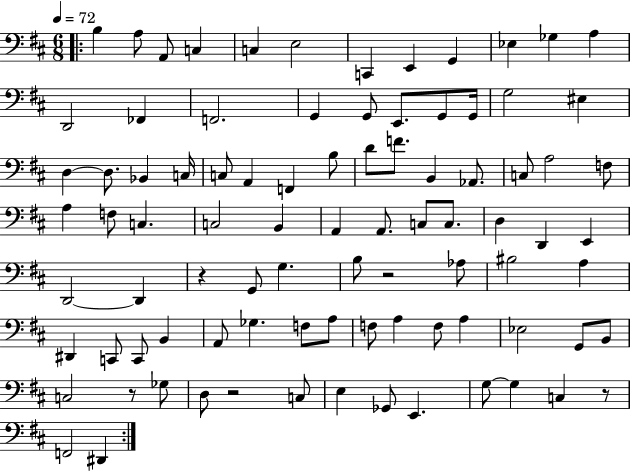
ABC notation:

X:1
T:
M:6/8
L:1/8
Q:1/4=72
K:D clef=bass
|: B,2 A, A,, =C,2 | =C,2 E,4 | =C,,2 E,,2 G,,2 | _E,2 _G,2 A,2 |
D,,4 _F,,2 | =F,,6 | G,,2 G,, E,,3/2 G,, G,,/2 | G,4 ^E,2 |
D,2- D,3/2 _B,,2 =C,/2 | =C, A,,2 =F,,2 B, | D =F3/2 B,,2 _A,,3/2 | =C, A,4 =F, |
A,2 =F, =C,3 | =C,4 B,,2 | A,,2 A,,3/2 =C, =C,3/2 | D,2 D,,2 E,,2 |
D,,4- D,,2 | z2 G,, G,3 | B, z4 _A, | ^B,4 A,2 |
^D,,2 =C,, =C,, B,,2 | A,, _G,3 =F, A, | =F, A,2 =F, A,2 | _E,4 G,, B,, |
=C,4 z _G, | D, z4 =C, | E,2 _G,, E,,3 | G,- G,2 =C,2 z |
=F,,4 ^D,,2 :|